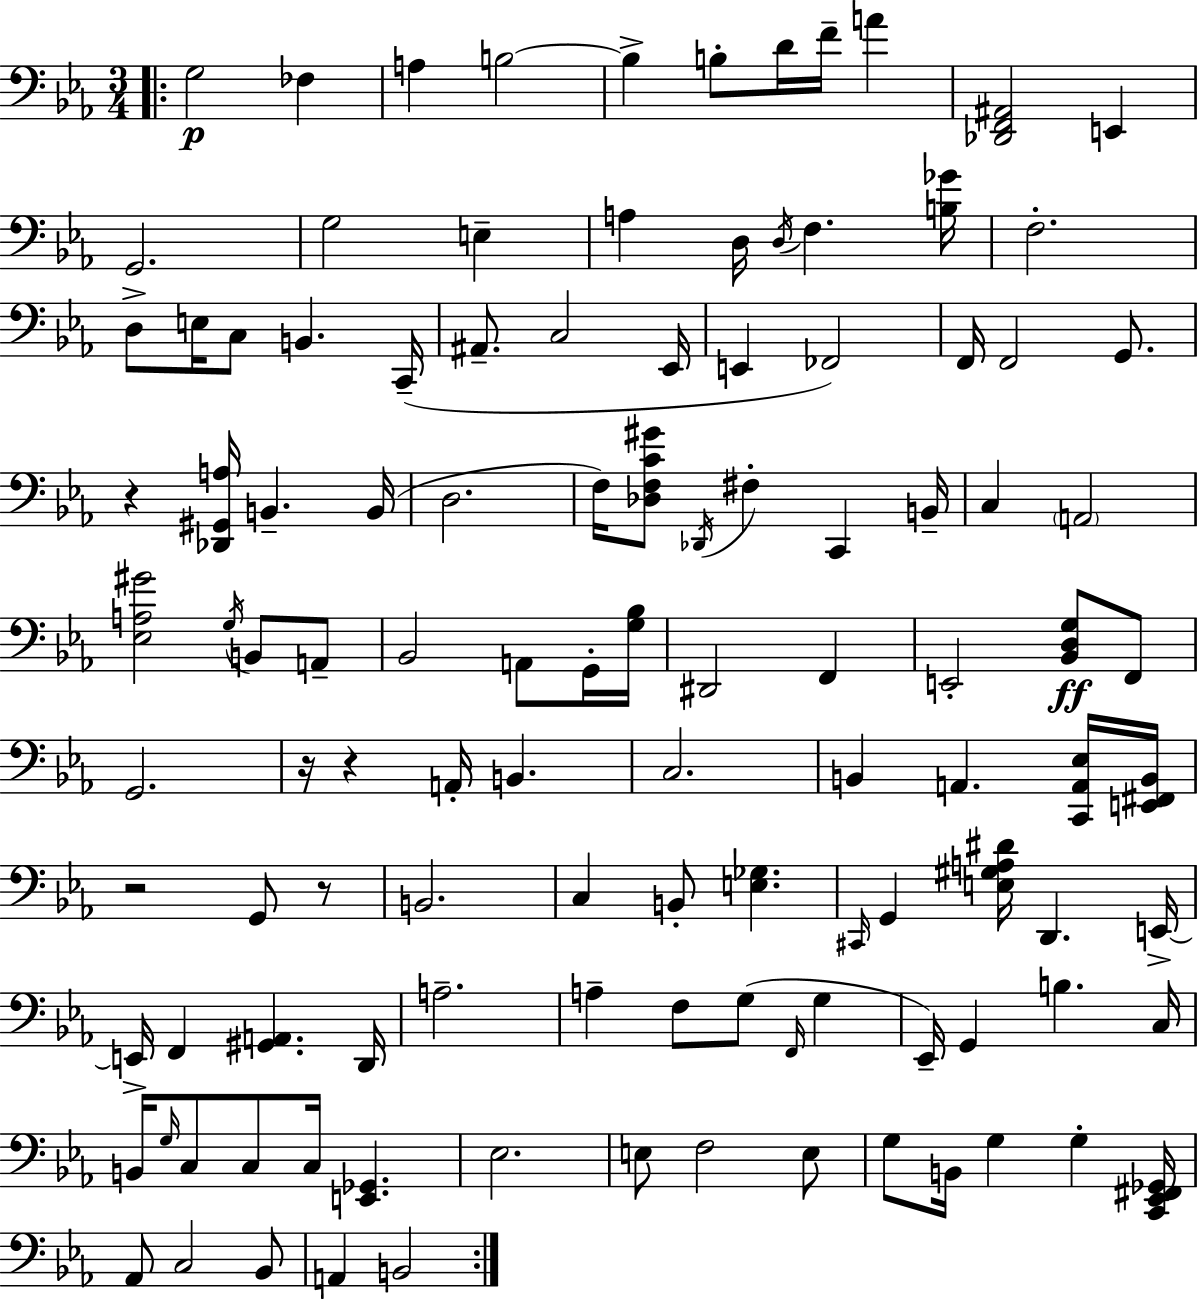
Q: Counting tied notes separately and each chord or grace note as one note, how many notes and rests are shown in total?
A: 115